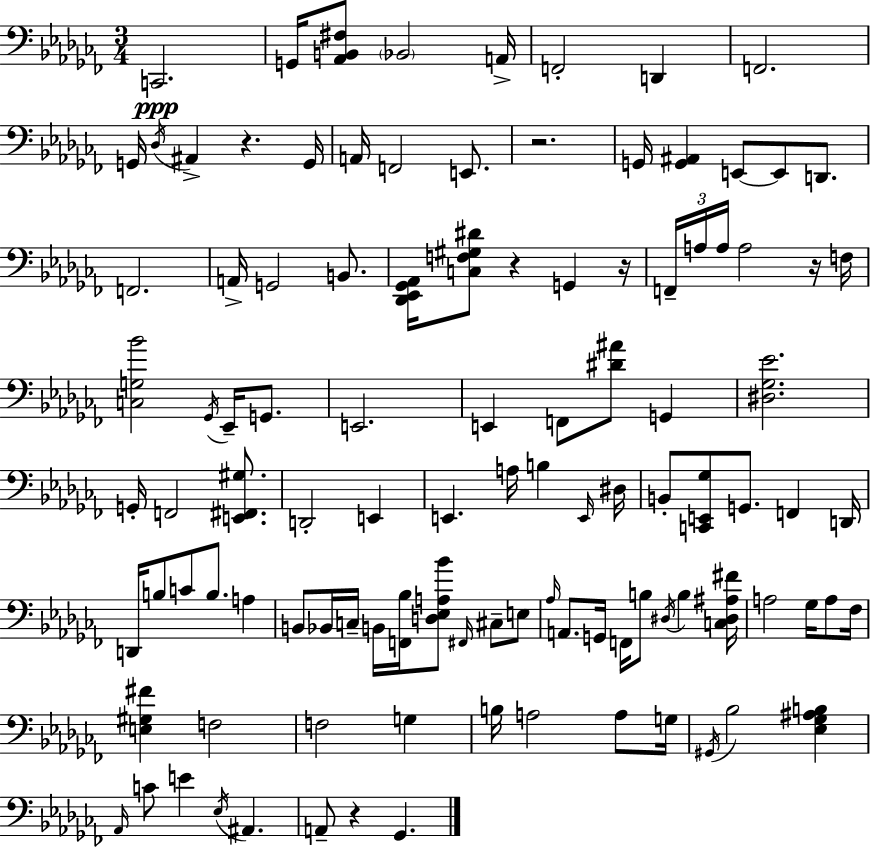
X:1
T:
M:3/4
L:1/8
K:Abm clef=bass
!ppp!=C,,6 | =G,,/2 [A,,=B,,^F,] _B,,4 !accent!=A,,/2 | .=F,,4 =D,,2 | =F,,6 |
=G,,/2 {/D,/2} !accent!^A,,2 z3 =G,,/2 | =A,,/2 =F,,4 =E,,3/2 | z6 | =G,,/2 [=G,,^A,,]2 =E,,- =E,, =D,,3/2 |
=F,,6 | !accent!=A,,/2 =G,,4 =B,,3/2 | [D,,E,,G,,A,,]/2 [=C,=F,^G,^D] z2 =G,,2 z/2 | (3!tenuto!=F,,/2 =A,/2 =A,/2 =A,4 z/2 =F,/2 |
[=C,=G,B]4 {/_G,,/2} !tenuto!E,,/2 =G,,3/2 | =E,,6 | =E,,2 =F,, [^D^A] =G,,2 | [^D,G,E]6 |
.=G,,/2 =F,,4 [=E,,^F,,^G,]3/2 | .=D,,4 =E,,2 | =E,,3 =A,/2 =B,2 {=E,,/2} ^D,/2 | .=B,, [=C,,=E,,G,] =G,,3/2 =F,,2 =D,,/2 |
=D,,/2 =B, =C =B,3/2 =A,2 | =B,, _B,,/2 !tenuto!=C,/2 =B,,/2 [=F,,_B,]/2 [=D,E,=A,_B] {^F,,/2} !tenuto!^C, =E, | {A,/2} =A,,3/2 =G,,/2 =F,,/2 =B, {/^D,/2} =B,2 [=C,^D,^A,^F]/2 | =A,4 G,/2 =A, F,/2 |
[=E,^G,^F]2 =F,4 | =F,4 =G,2 | =B,/2 =A,4 =A, =G,/2 | {/^G,,/2} B,4 [E,_G,^A,=B,]2 |
{A,,/2} =C =E2 {/_E,/2} ^A,,3 | !tenuto!=A,, z2 G,,3 |]